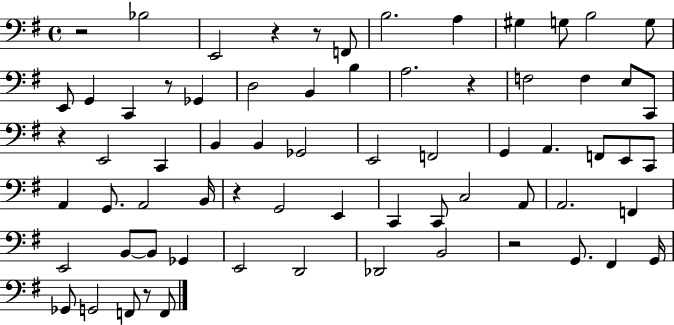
{
  \clef bass
  \time 4/4
  \defaultTimeSignature
  \key g \major
  r2 bes2 | e,2 r4 r8 f,8 | b2. a4 | gis4 g8 b2 g8 | \break e,8 g,4 c,4 r8 ges,4 | d2 b,4 b4 | a2. r4 | f2 f4 e8 c,8 | \break r4 e,2 c,4 | b,4 b,4 ges,2 | e,2 f,2 | g,4 a,4. f,8 e,8 c,8 | \break a,4 g,8. a,2 b,16 | r4 g,2 e,4 | c,4 c,8 c2 a,8 | a,2. f,4 | \break e,2 b,8~ b,8 ges,4 | e,2 d,2 | des,2 b,2 | r2 g,8. fis,4 g,16 | \break ges,8 g,2 f,8 r8 f,8 | \bar "|."
}